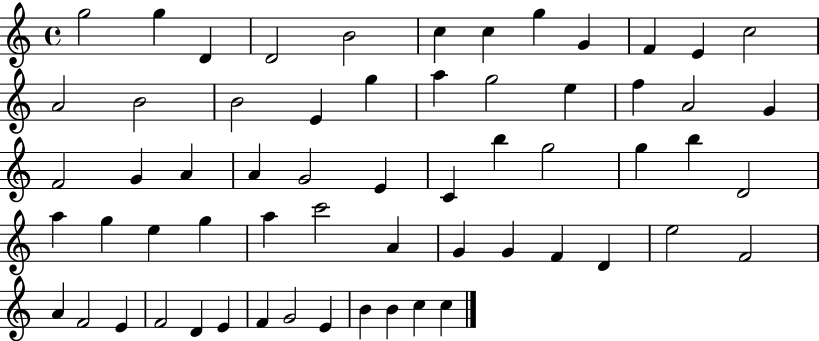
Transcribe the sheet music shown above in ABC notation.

X:1
T:
M:C
L:1/8
K:C
g4 g2 D2 | D4 B4 | c2 c2 g2 G2 | F2 E2 c4 |
A4 B4 | B4 E2 g2 | a2 g4 e2 | f2 A4 G2 |
F4 G2 A2 | A2 G4 E2 | C2 b2 g4 | g2 b2 D4 |
a2 g2 e2 g2 | a2 c'4 A2 | G2 G2 F2 D2 | e4 F4 |
A2 F4 E2 | F4 D2 E2 | F2 G4 E2 | B2 B2 c2 c2 |]